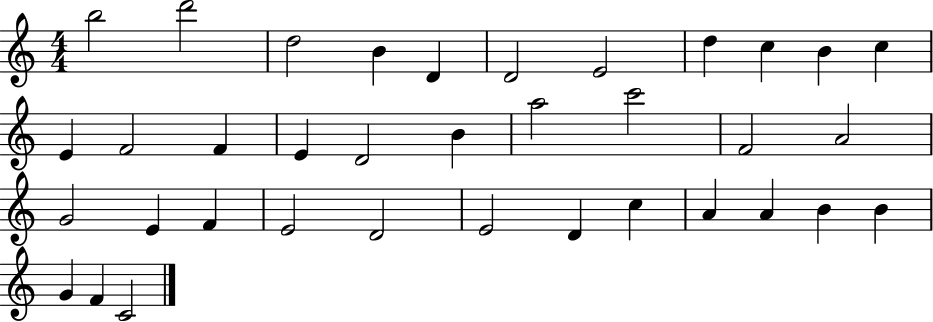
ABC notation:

X:1
T:
M:4/4
L:1/8
K:C
b4 d'4 | d4 B2 D2 | D4 E4 | d2 c2 B2 c2 |
E2 F4 F2 | E2 D4 B2 | a4 c'4 | F4 A4 |
G4 E2 F2 | E4 D4 | E4 D2 c2 | A2 A2 B2 B2 |
G2 F2 C4 |]